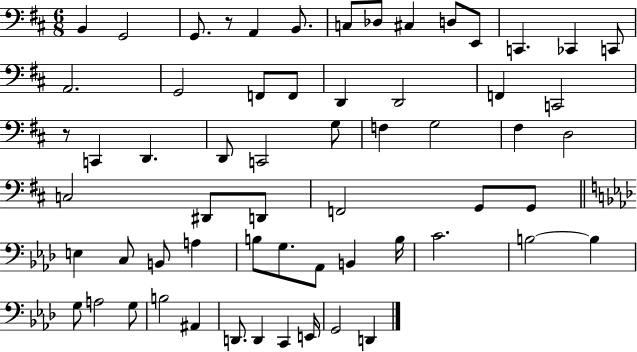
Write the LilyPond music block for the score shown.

{
  \clef bass
  \numericTimeSignature
  \time 6/8
  \key d \major
  b,4 g,2 | g,8. r8 a,4 b,8. | c8 des8 cis4 d8 e,8 | c,4. ces,4 c,8 | \break a,2. | g,2 f,8 f,8 | d,4 d,2 | f,4 c,2 | \break r8 c,4 d,4. | d,8 c,2 g8 | f4 g2 | fis4 d2 | \break c2 dis,8 d,8 | f,2 g,8 g,8 | \bar "||" \break \key aes \major e4 c8 b,8 a4 | b8 g8. aes,8 b,4 b16 | c'2. | b2~ b4 | \break g8 a2 g8 | b2 ais,4 | d,8. d,4 c,4 e,16 | g,2 d,4 | \break \bar "|."
}